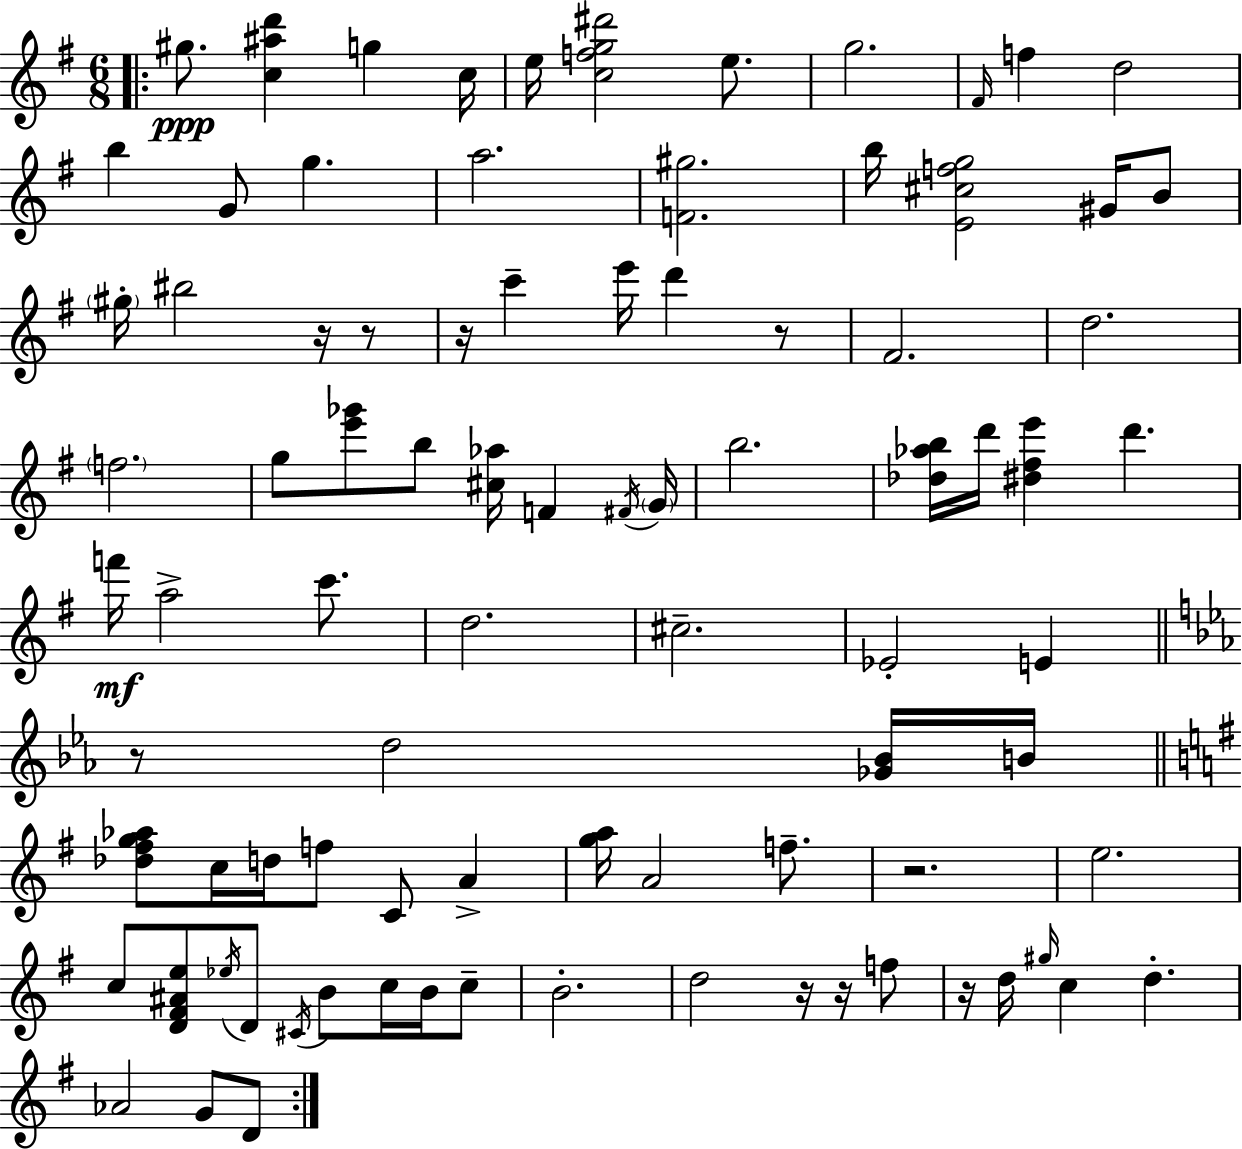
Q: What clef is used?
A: treble